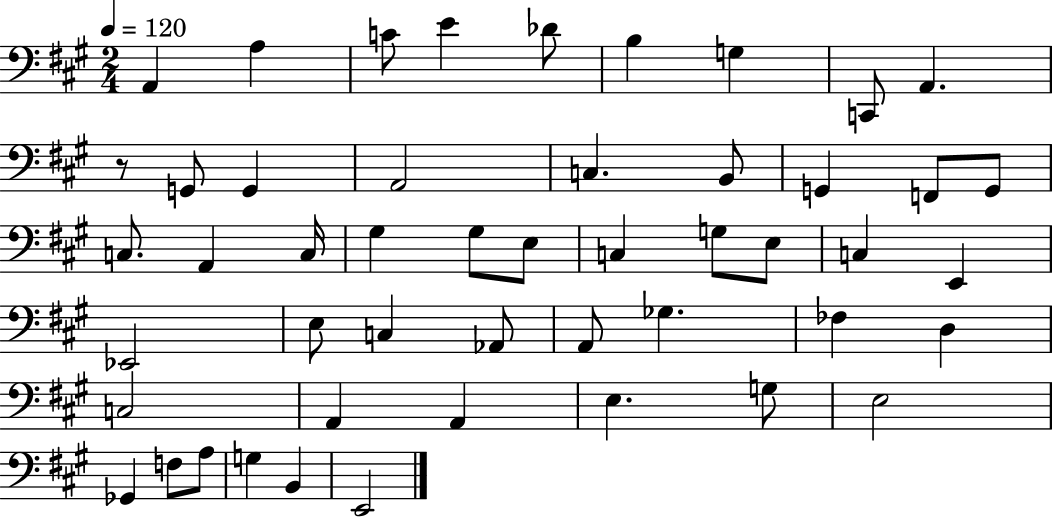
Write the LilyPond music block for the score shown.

{
  \clef bass
  \numericTimeSignature
  \time 2/4
  \key a \major
  \tempo 4 = 120
  a,4 a4 | c'8 e'4 des'8 | b4 g4 | c,8 a,4. | \break r8 g,8 g,4 | a,2 | c4. b,8 | g,4 f,8 g,8 | \break c8. a,4 c16 | gis4 gis8 e8 | c4 g8 e8 | c4 e,4 | \break ees,2 | e8 c4 aes,8 | a,8 ges4. | fes4 d4 | \break c2 | a,4 a,4 | e4. g8 | e2 | \break ges,4 f8 a8 | g4 b,4 | e,2 | \bar "|."
}